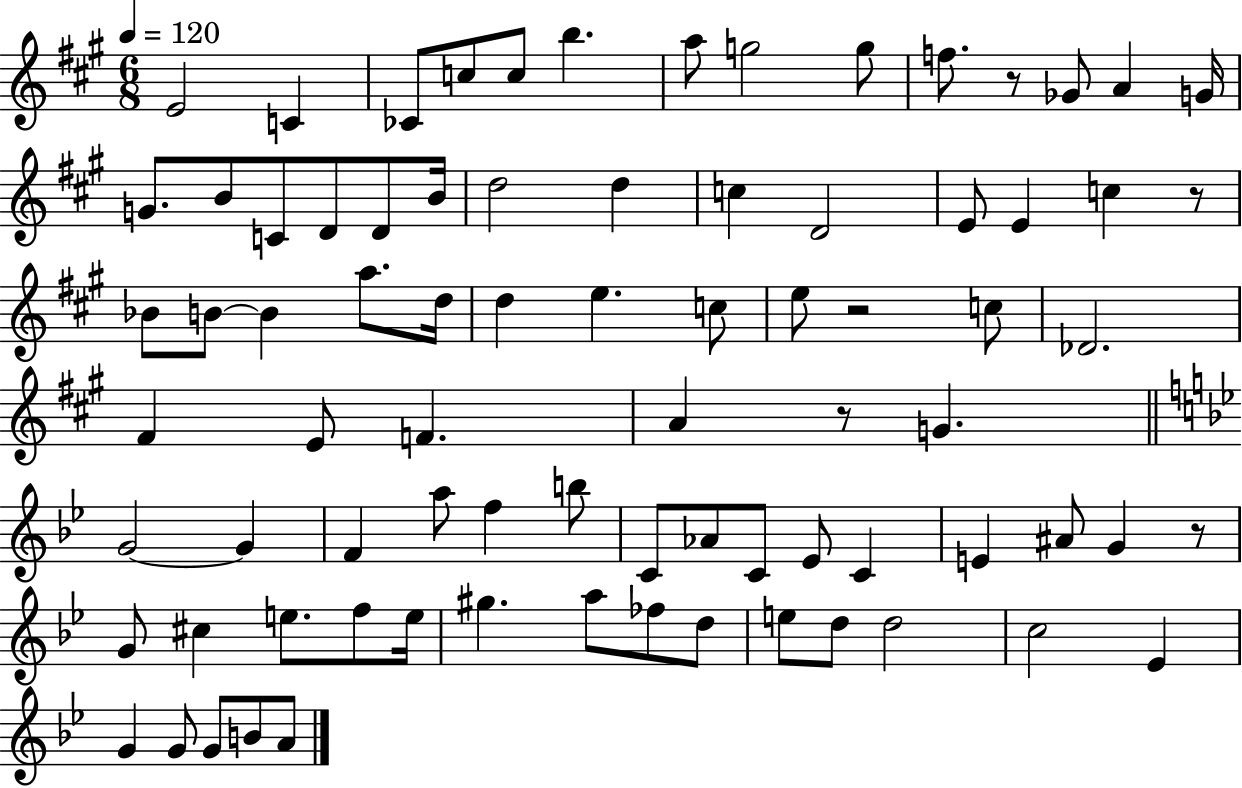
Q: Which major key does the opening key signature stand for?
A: A major